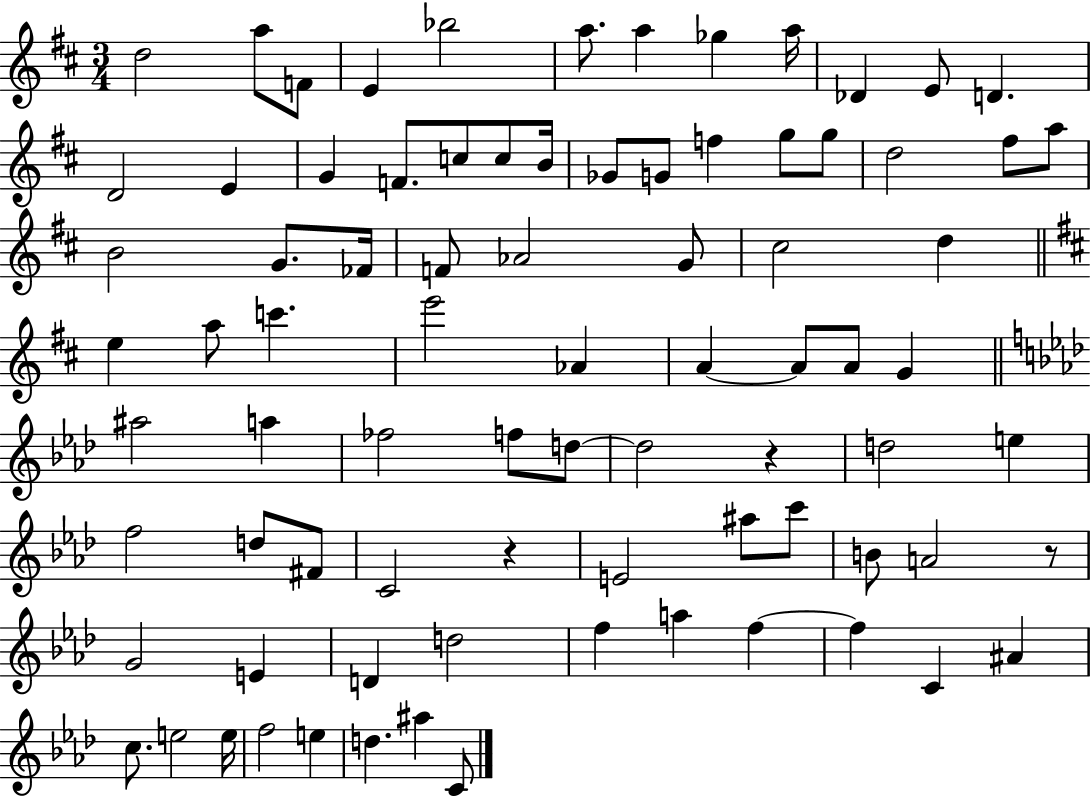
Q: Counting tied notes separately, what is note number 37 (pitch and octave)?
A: A5